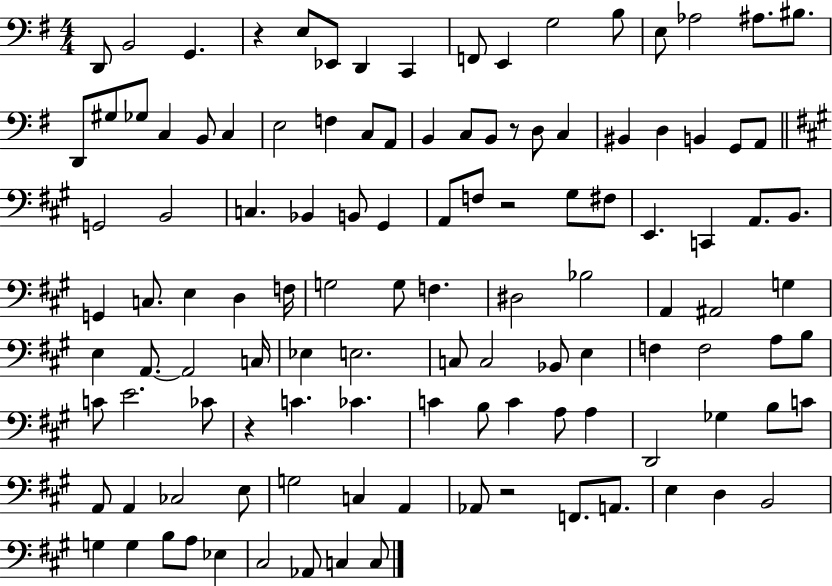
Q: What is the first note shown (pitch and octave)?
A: D2